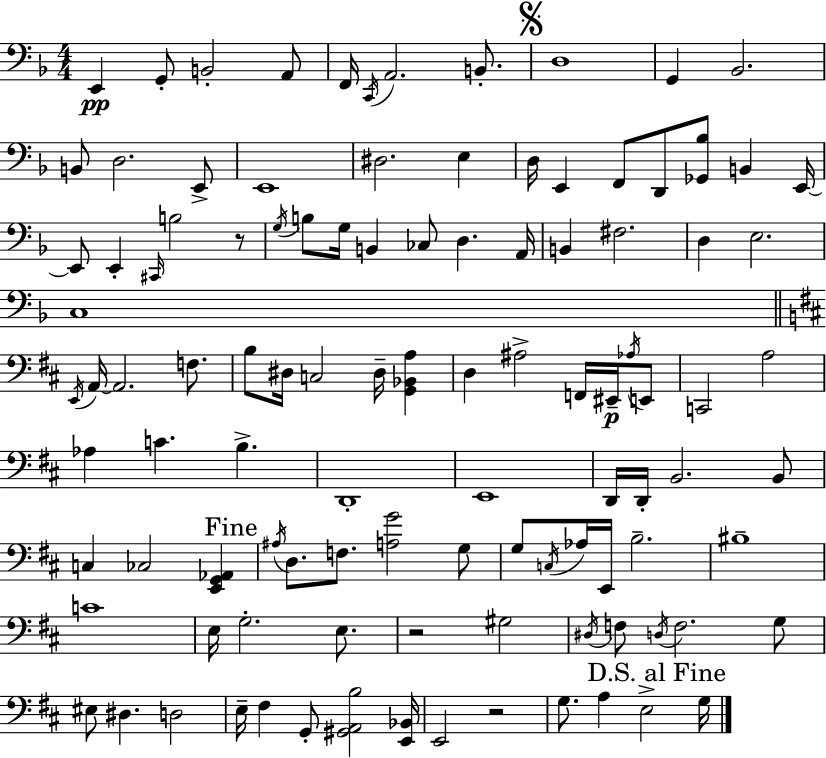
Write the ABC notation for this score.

X:1
T:
M:4/4
L:1/8
K:F clef=bass
!pp!E,,2 .G,, .=B,,4 A,, | F,,/2 {/C,,/2} A,,6 .=B,,3/2 !segno!| D,8 | G,,2 B,,6 |
=B,, D,6 !accent!E,, | E,,8 | ^D,6 E,2 | D,/2 E,,2 F,, D,, [_G,,B,] =B,,2 E,,/2- |
E,, .E,,2 {^C,,/2} =B,4 z | {/G,/2} =B, G,/2 =B,,2 _C, D,3 A,,/2 | =B,,2 ^F,6 | D,2 E,6 |
C,8 ||
K:D clef=bass
{/E,,/2} A,,/2- A,,6 =F,3/2 | B, ^D,/2 =C,4 !tenuto!^D,/2 [G,,_B,,A,]2 | D,2 !accent!^A,4 =F,,/2 !p!!tenuto!^E,,/2 {/_A,/2} =E,, | =C,,4 A,4 |
_A,2 =C3 !accent!B,3 | .D,,8 | E,,8 | D,,/2 .D,,/2 B,,6 B,, |
=C,2 _C,4 [E,,G,,_A,,]2 "^Fine"| {/^A,/2} D,3/2 =F,3/2 [=A,G]4 G, | G, {/=C,/2} _A,/2 E,,/2 !tenuto!B,6 | !tenuto!^B,8 |
=C8 | E,/2 .G,6 E,3/2 | z4 ^G,4 | {/^D,/2} =F, {/=D,/2} =F,6 G, |
^E, ^D,3 =D,4 | !tenuto!E,/2 F,2 .G,, [^G,,A,,B,]4 [E,,_B,,]/2 | E,,4 z4 | G,3/2 A,2 !accent!E,4 G,/2 "^D.S. al Fine"|]